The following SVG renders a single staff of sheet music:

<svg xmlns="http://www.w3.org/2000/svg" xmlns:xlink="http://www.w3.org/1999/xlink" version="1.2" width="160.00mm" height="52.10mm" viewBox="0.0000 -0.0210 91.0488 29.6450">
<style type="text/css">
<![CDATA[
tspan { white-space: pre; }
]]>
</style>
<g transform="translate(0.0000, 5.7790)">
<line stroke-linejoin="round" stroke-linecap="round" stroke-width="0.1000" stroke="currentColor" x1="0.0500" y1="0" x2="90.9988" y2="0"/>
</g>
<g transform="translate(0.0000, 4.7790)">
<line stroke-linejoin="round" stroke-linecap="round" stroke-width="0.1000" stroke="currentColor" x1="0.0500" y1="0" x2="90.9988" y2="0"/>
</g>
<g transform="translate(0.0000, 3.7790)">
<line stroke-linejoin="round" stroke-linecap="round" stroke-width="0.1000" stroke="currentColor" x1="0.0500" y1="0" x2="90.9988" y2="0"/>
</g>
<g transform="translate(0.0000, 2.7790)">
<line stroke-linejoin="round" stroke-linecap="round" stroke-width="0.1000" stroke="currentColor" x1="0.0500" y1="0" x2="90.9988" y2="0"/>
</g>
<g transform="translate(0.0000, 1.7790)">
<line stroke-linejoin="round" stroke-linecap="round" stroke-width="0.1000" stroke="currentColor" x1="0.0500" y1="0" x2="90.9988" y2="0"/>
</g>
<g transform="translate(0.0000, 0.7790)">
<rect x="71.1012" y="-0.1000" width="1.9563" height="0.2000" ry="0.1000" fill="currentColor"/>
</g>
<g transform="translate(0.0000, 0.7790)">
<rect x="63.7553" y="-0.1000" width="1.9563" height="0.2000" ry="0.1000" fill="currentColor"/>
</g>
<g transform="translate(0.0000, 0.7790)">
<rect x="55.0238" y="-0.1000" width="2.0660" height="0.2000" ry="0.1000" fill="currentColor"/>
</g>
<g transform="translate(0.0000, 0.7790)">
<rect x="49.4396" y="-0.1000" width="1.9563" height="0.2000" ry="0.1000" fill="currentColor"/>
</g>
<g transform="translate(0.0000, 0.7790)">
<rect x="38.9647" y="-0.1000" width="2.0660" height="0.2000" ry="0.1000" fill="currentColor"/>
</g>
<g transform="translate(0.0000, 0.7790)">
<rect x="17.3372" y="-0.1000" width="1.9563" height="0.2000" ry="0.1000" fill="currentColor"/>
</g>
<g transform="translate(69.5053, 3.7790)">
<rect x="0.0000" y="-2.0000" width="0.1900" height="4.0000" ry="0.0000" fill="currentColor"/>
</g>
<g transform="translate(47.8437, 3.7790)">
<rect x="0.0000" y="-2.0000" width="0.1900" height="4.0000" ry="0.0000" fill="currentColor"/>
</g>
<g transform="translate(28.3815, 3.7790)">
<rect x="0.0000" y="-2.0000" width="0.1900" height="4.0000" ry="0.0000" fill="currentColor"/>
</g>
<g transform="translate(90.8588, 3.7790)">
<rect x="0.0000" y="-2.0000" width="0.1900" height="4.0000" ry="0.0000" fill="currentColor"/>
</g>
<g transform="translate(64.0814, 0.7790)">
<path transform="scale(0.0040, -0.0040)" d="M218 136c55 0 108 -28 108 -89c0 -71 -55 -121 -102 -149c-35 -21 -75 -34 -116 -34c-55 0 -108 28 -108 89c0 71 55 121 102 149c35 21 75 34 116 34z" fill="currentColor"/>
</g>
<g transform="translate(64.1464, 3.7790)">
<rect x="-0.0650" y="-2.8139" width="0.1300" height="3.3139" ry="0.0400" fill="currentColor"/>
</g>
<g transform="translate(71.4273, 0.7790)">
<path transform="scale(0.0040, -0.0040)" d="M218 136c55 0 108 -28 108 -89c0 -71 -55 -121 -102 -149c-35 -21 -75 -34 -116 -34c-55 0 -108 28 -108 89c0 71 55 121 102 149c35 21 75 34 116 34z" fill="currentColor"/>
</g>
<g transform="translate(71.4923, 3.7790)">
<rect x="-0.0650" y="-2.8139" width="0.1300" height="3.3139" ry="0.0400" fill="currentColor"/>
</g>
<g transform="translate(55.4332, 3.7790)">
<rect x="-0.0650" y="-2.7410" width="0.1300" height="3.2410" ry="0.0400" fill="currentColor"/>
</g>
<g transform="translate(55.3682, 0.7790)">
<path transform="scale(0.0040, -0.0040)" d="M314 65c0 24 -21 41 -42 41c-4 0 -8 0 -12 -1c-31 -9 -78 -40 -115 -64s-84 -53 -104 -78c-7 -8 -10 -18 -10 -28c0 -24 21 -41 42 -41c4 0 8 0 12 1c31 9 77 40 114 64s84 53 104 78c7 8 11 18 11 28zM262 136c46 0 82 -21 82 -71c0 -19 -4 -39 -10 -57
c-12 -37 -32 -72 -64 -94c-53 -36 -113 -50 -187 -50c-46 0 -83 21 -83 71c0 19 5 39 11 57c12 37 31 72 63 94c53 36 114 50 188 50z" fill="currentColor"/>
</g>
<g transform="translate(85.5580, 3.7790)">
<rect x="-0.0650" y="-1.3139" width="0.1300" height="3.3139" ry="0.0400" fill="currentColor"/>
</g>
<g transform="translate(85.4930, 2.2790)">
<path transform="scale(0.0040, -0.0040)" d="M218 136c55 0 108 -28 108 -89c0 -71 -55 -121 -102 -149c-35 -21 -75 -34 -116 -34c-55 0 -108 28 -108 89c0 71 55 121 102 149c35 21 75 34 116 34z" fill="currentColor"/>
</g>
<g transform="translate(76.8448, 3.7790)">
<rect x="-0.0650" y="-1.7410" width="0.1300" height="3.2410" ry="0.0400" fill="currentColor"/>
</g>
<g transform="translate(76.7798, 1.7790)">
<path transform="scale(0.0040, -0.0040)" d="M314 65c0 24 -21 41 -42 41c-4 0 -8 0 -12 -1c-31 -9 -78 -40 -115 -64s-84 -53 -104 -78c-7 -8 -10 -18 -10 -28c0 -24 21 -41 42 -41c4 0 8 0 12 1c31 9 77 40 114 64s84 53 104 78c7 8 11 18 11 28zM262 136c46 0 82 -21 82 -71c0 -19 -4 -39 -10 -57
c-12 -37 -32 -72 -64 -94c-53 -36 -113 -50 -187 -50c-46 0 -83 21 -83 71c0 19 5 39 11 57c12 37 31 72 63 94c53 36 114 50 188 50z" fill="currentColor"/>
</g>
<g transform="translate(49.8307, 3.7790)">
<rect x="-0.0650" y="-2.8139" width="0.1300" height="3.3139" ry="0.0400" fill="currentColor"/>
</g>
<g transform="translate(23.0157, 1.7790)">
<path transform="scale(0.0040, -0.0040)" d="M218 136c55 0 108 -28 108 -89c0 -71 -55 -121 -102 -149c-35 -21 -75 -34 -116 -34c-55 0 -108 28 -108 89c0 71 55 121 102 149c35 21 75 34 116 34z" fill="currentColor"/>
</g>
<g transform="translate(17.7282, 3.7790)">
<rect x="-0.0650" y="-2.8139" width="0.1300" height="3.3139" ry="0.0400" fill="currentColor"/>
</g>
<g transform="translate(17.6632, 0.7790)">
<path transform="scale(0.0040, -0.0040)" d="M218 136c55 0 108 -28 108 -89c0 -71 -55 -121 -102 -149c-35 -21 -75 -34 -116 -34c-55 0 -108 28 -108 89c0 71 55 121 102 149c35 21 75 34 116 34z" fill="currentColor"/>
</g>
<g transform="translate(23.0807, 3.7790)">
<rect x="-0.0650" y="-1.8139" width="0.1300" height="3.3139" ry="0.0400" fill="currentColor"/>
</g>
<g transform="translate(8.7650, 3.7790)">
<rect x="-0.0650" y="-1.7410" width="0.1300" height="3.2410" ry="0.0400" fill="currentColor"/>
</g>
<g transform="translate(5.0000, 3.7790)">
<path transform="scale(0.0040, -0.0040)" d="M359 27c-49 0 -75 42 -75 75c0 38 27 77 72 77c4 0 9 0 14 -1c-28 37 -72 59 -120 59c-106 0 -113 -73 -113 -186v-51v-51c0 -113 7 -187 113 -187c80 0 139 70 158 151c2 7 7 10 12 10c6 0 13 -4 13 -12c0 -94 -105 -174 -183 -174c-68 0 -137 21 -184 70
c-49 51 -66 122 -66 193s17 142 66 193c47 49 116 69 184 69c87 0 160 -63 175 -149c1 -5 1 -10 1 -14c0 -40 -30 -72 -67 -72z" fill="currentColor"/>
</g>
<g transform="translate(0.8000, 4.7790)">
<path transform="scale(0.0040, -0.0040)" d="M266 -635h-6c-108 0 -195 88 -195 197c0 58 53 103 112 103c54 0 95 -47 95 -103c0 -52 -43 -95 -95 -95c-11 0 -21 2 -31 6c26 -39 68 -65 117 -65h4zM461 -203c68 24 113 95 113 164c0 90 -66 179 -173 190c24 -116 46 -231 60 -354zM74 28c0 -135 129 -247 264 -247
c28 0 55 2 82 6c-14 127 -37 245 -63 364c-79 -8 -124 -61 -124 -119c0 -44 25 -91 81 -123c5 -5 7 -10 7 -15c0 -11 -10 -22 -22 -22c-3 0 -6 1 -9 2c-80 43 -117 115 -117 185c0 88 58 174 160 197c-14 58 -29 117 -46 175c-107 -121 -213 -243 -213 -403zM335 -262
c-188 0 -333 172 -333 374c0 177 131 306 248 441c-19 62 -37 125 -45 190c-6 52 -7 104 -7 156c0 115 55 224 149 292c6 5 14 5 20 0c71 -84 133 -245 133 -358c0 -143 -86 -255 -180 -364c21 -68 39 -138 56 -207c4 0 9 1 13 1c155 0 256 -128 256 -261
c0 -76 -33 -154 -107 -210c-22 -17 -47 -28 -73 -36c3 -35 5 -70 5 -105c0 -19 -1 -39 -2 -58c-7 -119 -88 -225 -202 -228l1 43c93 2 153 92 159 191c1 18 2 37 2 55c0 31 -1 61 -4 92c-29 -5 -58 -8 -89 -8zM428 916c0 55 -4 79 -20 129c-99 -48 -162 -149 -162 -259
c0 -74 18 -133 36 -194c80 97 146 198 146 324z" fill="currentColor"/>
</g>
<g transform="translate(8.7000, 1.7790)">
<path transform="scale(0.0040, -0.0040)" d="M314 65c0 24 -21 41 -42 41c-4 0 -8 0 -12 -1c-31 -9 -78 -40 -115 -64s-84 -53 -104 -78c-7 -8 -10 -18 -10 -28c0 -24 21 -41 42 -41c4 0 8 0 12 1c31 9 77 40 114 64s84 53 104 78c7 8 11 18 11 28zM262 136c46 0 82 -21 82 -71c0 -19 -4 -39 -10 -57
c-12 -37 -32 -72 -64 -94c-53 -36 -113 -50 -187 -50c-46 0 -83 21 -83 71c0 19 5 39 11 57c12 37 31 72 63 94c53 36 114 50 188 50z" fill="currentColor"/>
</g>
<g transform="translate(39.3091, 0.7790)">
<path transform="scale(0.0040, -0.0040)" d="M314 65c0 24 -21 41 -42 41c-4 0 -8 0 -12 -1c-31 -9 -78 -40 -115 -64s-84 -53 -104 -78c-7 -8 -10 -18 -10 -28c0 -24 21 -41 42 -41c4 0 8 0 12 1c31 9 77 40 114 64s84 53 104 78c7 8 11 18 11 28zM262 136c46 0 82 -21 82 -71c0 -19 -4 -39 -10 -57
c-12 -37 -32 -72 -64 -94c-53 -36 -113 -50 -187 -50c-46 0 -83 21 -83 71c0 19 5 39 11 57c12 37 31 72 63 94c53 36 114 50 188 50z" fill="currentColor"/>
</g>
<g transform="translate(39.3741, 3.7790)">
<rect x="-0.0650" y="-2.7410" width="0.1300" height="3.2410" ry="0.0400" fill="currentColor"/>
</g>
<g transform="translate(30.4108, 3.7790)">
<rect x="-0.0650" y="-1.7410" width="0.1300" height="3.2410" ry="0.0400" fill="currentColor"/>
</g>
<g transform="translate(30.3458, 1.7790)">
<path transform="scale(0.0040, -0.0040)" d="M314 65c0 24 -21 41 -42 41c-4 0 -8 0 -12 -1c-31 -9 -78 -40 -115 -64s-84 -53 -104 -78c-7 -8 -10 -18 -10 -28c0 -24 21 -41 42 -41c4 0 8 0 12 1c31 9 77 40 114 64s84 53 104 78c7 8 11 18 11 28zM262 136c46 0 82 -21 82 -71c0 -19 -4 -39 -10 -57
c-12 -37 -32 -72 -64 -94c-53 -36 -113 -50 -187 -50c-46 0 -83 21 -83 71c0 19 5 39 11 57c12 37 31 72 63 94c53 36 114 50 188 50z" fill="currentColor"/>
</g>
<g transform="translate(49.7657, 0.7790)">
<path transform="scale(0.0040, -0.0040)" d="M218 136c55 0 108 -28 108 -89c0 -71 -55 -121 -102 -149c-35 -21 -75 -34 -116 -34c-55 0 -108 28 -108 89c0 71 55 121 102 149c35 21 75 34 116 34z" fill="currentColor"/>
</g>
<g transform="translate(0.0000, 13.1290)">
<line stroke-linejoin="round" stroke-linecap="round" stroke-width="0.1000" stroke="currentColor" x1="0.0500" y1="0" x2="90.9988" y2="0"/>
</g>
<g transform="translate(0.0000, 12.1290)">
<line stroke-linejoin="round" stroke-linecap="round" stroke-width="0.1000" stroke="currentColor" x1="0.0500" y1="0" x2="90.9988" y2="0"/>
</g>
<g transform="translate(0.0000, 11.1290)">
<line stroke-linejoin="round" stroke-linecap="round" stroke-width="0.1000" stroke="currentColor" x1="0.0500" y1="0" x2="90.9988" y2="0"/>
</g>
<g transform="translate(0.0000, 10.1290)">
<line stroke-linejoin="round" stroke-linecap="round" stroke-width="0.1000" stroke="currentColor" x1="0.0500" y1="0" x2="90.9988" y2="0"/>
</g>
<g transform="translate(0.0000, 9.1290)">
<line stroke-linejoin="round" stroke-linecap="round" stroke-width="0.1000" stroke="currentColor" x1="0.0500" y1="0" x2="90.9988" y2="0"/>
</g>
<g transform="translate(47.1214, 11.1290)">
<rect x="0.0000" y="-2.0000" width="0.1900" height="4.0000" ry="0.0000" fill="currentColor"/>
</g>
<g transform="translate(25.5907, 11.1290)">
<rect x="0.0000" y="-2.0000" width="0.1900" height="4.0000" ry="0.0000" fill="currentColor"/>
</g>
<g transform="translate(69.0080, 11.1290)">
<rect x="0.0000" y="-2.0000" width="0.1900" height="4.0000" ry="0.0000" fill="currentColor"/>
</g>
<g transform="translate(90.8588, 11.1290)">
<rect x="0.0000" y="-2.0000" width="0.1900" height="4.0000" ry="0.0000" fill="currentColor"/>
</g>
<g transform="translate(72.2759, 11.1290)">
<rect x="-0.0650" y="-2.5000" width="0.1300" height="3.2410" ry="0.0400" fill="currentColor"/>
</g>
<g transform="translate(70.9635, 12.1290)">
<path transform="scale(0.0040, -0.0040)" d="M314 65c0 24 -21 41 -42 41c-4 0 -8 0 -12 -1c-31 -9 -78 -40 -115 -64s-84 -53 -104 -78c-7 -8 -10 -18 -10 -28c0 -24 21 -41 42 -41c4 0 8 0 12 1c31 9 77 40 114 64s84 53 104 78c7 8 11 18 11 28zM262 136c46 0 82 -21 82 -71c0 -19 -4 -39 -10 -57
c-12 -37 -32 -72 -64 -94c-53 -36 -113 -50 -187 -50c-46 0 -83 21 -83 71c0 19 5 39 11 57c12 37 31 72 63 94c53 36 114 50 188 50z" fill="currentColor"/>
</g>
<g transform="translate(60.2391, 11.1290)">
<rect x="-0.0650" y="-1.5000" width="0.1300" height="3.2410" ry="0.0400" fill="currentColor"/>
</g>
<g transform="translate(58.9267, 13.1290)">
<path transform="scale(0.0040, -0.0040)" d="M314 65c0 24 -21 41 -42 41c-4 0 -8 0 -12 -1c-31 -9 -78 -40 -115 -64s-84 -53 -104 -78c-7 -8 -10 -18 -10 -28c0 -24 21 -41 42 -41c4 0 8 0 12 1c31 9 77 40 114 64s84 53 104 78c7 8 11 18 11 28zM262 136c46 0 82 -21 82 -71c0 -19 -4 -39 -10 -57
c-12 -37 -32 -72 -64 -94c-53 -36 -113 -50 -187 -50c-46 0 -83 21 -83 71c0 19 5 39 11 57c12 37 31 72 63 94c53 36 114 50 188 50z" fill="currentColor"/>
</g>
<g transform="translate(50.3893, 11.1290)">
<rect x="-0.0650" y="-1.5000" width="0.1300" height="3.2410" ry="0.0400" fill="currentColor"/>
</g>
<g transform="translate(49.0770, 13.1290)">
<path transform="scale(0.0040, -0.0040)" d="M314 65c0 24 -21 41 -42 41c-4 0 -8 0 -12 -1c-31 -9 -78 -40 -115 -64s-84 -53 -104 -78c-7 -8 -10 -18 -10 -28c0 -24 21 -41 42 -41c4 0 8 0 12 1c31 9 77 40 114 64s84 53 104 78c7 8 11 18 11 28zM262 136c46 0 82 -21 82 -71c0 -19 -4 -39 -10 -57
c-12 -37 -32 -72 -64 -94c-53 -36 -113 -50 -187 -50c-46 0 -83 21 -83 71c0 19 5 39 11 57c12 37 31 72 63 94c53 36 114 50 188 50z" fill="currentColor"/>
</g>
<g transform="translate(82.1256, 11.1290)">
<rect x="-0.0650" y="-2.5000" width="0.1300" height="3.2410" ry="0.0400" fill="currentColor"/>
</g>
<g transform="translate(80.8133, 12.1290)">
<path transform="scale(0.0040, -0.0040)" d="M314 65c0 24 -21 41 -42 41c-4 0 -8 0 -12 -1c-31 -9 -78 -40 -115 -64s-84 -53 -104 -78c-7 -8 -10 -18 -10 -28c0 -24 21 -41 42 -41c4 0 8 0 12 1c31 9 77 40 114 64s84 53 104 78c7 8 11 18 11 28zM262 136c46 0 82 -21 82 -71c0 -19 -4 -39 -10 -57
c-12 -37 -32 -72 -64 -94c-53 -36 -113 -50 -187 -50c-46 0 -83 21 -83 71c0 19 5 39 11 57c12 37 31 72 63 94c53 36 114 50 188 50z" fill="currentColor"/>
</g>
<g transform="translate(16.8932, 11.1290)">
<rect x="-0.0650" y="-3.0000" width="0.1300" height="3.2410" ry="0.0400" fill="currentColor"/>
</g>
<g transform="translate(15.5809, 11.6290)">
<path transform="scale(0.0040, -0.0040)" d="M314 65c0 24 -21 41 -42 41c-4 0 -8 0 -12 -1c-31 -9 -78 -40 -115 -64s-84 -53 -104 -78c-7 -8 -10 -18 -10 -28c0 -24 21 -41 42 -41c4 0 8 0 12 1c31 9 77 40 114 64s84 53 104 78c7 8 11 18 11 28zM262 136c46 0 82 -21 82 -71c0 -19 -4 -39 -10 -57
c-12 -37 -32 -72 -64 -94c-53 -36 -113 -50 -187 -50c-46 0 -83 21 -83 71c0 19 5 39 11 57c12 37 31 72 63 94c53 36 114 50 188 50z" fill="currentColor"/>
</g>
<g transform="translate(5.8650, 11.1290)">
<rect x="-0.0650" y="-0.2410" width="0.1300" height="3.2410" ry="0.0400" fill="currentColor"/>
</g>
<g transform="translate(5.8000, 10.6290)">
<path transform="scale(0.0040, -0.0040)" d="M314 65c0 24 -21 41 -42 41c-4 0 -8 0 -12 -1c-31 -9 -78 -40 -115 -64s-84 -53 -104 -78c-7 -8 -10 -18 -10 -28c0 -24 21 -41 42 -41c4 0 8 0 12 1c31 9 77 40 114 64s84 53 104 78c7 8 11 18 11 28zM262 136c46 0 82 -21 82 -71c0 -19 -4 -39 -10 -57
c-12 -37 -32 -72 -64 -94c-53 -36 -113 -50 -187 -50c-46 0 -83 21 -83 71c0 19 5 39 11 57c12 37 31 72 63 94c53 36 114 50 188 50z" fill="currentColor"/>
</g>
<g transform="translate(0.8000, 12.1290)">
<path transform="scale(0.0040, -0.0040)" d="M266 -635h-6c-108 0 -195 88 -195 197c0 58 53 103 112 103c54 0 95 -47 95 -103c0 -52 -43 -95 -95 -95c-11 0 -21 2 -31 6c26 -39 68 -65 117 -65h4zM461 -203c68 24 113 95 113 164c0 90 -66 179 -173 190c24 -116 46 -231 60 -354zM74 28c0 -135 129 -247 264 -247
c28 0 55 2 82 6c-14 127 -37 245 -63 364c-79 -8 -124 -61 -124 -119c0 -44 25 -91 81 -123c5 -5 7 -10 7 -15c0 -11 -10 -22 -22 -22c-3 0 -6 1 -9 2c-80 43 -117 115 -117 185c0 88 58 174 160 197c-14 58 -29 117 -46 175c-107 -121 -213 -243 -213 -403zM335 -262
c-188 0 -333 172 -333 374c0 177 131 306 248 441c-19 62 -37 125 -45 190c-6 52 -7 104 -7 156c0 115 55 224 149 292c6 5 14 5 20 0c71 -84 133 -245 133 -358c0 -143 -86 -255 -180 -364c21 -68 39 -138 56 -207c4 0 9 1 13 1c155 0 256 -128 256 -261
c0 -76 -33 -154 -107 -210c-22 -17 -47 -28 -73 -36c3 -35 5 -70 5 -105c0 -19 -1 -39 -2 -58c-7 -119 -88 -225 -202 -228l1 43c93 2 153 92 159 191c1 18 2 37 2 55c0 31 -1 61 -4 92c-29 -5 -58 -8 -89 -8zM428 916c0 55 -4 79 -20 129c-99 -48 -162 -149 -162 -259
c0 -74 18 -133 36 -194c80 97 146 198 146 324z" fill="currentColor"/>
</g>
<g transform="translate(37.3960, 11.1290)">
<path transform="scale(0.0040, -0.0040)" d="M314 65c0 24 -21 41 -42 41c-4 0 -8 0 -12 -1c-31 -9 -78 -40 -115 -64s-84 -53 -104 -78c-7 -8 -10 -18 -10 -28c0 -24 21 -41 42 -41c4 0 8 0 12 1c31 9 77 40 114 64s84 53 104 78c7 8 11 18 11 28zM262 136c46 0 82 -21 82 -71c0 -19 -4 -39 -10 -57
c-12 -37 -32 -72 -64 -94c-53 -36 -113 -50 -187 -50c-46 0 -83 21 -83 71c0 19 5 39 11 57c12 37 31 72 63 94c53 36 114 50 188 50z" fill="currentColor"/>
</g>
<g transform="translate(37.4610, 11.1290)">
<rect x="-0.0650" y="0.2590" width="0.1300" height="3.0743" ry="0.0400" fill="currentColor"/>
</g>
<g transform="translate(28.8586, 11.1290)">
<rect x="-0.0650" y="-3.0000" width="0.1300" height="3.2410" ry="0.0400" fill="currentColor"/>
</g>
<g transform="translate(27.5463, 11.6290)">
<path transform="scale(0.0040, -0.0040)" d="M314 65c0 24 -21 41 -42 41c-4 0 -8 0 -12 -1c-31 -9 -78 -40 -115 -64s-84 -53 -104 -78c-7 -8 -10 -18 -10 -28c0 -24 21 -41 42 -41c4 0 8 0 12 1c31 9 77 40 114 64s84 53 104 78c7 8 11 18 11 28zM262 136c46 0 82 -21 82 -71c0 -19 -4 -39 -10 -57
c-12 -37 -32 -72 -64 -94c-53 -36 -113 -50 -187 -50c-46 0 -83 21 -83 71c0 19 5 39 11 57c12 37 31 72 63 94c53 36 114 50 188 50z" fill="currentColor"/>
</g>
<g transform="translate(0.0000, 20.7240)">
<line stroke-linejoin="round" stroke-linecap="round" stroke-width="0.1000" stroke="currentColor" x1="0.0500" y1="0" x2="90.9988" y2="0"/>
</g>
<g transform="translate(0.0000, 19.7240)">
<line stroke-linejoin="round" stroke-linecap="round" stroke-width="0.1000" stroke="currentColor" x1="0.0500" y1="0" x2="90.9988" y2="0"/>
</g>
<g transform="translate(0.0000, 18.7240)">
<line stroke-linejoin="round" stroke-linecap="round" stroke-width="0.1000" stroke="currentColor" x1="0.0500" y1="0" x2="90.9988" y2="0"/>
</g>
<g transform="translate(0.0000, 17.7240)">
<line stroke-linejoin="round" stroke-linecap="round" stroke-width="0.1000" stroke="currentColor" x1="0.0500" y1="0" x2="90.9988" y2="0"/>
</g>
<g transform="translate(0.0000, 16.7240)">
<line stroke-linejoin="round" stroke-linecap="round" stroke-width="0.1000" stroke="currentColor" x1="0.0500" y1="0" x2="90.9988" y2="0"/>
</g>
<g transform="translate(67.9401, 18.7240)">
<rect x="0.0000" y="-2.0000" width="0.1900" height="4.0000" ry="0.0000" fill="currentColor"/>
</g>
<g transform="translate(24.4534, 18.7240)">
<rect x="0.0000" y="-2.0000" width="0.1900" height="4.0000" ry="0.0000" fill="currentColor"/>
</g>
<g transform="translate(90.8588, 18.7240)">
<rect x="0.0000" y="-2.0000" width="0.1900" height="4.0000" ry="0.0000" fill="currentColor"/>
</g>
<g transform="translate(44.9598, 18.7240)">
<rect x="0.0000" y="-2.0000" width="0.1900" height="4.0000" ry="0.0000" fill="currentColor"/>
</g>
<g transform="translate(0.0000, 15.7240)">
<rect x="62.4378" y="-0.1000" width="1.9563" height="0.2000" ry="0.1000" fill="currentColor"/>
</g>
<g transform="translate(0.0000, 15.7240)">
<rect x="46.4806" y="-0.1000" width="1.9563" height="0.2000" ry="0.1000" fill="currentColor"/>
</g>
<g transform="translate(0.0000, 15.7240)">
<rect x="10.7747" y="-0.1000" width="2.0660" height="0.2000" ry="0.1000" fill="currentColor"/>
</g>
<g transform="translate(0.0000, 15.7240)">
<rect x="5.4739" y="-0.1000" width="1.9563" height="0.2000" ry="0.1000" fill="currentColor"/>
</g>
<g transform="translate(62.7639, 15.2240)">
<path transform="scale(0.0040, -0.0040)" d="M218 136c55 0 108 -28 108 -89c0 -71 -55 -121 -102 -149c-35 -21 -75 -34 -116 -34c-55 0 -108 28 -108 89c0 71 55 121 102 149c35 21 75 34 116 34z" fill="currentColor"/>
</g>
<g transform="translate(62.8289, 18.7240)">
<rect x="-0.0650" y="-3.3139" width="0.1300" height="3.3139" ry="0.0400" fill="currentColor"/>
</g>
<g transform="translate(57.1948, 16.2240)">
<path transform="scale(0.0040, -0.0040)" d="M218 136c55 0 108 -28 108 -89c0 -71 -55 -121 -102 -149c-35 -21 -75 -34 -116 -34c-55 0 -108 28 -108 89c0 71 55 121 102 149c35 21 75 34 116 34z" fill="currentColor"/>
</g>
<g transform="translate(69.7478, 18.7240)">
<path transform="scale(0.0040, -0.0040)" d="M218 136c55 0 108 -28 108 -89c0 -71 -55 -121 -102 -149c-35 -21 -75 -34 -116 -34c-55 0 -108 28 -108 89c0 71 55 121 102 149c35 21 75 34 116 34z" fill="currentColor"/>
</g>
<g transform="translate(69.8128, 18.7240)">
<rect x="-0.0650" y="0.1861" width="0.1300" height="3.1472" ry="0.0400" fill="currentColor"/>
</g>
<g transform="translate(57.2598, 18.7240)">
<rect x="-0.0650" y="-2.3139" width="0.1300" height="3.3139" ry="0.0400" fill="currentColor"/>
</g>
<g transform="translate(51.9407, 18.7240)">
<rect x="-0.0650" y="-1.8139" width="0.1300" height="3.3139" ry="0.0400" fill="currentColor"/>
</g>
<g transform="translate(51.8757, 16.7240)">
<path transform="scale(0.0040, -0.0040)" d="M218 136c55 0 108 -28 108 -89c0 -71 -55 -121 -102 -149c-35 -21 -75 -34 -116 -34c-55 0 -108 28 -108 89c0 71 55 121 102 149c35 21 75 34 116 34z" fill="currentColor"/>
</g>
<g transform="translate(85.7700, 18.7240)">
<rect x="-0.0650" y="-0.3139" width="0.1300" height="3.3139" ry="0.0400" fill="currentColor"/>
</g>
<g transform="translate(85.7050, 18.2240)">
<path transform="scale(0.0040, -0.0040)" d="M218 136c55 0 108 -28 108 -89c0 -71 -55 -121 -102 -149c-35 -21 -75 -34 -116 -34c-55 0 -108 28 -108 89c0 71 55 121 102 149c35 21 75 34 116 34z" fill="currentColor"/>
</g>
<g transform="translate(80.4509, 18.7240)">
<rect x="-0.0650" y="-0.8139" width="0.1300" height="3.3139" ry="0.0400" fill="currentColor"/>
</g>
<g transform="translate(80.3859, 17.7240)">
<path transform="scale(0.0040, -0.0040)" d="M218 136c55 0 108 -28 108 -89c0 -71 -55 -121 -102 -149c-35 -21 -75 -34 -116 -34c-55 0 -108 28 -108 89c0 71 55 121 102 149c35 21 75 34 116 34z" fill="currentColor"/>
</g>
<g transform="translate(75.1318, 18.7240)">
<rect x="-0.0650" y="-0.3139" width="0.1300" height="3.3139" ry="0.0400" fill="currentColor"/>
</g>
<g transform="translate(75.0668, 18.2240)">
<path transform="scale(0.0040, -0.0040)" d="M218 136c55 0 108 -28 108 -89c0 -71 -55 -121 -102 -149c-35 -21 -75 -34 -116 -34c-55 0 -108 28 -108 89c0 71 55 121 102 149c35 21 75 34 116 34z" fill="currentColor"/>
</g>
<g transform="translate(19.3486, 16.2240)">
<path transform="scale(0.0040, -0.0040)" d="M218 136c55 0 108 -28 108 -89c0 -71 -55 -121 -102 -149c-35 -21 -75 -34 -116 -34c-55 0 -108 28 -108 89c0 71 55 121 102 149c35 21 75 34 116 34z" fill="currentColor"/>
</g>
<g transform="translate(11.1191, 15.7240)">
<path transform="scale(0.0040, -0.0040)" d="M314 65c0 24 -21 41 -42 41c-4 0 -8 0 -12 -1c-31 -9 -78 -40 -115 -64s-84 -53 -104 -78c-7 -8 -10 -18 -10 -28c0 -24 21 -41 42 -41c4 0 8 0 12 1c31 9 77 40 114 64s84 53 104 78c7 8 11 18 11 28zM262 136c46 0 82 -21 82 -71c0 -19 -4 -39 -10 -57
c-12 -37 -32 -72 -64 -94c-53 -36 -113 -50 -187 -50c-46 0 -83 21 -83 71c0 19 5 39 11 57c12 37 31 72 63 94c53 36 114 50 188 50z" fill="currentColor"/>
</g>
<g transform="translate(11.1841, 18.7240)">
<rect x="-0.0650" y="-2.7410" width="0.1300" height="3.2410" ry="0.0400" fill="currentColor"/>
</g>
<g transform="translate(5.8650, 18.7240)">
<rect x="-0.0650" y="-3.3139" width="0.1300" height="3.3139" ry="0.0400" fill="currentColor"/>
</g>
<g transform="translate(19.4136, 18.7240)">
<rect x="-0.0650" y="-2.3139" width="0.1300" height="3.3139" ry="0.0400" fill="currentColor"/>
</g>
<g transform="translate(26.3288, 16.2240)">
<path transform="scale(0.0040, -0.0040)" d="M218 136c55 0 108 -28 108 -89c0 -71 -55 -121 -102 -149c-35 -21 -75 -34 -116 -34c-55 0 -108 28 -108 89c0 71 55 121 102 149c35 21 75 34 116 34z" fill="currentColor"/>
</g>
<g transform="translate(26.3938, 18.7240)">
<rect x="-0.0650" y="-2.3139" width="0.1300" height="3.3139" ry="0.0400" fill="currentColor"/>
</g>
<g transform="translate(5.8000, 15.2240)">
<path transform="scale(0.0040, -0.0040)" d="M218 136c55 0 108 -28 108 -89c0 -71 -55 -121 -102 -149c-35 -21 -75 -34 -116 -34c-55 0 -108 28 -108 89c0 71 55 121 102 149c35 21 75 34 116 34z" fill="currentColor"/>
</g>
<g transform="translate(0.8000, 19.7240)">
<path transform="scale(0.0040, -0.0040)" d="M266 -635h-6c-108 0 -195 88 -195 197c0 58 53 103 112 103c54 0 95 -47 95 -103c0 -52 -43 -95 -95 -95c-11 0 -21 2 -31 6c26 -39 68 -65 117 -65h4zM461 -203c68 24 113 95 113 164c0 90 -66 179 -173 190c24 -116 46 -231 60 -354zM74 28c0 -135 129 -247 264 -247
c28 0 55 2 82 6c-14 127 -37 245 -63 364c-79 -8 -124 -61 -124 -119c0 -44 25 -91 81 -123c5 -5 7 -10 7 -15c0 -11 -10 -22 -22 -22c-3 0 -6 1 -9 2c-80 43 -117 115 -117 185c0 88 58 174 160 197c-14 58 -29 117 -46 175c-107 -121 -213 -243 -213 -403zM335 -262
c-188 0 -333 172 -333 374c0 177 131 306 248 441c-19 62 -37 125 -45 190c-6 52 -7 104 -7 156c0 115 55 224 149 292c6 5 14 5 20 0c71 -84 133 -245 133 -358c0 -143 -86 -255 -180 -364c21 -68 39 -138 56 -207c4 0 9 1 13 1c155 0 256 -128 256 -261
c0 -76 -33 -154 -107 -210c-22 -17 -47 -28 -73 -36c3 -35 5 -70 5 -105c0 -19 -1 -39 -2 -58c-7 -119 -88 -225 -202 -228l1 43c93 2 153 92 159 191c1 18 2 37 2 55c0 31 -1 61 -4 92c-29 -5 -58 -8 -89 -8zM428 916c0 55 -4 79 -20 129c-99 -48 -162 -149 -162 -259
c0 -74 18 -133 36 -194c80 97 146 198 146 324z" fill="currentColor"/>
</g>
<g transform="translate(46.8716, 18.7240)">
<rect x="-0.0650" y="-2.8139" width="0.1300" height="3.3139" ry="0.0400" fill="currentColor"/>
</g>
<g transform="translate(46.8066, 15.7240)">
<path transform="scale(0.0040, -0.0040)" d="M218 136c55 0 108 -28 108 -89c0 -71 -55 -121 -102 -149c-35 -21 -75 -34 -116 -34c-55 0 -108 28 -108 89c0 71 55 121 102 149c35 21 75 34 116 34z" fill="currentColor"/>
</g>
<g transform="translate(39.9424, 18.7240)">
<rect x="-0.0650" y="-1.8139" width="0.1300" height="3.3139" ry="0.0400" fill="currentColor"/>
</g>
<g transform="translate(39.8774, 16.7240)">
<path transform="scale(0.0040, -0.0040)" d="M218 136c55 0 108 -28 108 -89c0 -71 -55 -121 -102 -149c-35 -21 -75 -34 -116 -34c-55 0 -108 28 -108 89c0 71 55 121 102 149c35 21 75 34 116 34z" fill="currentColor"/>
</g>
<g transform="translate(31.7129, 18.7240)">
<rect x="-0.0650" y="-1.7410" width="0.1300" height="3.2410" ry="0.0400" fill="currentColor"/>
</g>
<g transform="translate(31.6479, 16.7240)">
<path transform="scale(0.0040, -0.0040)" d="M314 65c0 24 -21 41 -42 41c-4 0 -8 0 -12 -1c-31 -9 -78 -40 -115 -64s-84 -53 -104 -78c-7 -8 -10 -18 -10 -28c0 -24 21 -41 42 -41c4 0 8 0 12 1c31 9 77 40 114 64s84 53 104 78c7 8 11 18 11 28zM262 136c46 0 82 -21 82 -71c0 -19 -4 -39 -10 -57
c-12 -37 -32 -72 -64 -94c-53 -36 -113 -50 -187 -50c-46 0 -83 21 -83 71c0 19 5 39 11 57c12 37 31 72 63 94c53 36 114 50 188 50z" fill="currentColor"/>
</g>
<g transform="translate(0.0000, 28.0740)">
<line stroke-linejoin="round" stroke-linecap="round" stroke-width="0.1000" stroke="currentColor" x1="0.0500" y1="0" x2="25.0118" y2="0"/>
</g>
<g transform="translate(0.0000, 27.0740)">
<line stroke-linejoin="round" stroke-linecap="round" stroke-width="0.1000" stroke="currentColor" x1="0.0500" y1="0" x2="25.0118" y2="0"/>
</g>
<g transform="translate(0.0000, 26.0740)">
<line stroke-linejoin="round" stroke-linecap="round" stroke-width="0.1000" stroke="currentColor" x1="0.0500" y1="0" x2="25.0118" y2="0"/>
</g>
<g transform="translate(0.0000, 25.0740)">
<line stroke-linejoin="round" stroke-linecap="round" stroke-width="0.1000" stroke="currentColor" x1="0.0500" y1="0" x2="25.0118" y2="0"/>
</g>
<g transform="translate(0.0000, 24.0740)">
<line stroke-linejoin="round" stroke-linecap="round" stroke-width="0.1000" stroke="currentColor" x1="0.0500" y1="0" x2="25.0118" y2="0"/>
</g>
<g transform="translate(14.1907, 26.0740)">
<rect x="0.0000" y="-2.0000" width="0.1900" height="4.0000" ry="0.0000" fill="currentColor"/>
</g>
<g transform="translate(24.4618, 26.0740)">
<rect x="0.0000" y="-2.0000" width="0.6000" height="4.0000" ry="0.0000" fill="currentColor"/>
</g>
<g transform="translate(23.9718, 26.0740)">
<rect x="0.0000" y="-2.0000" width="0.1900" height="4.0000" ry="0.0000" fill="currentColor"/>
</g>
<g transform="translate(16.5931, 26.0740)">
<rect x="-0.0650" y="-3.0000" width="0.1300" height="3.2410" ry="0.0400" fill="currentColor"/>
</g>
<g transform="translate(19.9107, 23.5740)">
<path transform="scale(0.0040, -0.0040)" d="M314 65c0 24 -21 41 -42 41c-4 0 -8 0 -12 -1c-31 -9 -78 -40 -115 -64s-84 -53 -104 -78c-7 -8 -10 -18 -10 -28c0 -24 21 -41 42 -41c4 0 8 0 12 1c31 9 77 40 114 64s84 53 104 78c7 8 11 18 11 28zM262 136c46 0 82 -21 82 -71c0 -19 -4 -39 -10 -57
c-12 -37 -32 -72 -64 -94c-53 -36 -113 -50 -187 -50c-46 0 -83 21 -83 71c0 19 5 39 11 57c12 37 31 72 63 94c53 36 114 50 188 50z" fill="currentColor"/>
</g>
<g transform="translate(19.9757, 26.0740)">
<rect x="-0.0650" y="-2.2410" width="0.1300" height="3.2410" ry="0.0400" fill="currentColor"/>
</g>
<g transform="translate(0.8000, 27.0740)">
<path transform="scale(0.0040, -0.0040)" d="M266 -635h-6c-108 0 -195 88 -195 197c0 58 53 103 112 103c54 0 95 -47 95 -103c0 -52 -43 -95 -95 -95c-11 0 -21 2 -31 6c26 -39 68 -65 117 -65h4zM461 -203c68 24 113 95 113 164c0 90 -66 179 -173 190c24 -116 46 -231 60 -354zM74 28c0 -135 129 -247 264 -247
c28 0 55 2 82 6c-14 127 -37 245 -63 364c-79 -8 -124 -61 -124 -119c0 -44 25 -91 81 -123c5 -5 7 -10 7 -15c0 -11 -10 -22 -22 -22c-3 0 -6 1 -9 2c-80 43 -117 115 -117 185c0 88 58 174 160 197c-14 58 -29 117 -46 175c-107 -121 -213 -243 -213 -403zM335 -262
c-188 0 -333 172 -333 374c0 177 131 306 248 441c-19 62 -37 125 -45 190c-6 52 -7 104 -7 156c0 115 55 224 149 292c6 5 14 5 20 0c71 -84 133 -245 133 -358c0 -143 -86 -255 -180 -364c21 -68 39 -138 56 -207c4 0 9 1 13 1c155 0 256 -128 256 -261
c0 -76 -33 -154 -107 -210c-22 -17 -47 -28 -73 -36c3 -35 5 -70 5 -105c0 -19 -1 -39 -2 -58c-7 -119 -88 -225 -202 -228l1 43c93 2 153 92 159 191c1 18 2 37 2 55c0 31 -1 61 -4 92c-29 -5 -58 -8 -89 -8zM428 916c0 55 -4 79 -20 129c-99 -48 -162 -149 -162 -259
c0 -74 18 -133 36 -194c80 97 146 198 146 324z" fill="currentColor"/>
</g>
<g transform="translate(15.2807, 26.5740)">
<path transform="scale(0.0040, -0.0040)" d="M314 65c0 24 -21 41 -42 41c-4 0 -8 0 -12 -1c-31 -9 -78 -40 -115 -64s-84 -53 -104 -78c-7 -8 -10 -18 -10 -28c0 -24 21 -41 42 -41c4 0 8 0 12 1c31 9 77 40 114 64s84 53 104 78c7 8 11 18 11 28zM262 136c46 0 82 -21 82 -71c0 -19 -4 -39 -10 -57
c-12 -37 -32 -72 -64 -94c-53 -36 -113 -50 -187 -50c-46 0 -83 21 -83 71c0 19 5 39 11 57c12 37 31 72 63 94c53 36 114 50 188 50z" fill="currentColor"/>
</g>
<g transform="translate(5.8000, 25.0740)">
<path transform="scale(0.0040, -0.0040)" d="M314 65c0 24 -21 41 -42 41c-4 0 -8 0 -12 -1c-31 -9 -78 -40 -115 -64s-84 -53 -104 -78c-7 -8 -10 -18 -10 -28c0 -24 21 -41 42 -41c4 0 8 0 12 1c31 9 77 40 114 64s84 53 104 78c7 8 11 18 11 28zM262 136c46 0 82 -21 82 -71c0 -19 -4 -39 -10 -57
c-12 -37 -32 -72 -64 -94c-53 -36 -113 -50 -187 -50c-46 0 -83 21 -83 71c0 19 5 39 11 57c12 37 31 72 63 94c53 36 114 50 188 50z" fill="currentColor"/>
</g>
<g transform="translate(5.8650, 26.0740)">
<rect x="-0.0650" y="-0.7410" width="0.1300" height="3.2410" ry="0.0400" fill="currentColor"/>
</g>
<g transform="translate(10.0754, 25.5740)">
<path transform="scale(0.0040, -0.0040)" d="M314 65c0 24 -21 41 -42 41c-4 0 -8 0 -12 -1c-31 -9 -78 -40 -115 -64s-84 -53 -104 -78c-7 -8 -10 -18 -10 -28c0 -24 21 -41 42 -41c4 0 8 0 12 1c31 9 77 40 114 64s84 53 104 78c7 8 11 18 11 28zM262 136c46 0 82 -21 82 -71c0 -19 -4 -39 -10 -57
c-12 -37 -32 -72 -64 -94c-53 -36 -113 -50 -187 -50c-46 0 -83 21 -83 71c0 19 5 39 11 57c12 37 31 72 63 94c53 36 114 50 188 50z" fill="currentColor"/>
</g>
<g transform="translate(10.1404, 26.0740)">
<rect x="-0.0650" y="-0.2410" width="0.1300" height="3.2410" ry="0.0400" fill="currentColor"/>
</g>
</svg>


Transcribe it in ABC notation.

X:1
T:
M:C
L:1/8
K:C
f4 a2 f2 | f4 a4 | a2 a4 a2 | a2 f4 e2 |
c4 A4 | A4 B4 | E4 E4 | G4 G4 |
b2 a4 g2 | g2 f4 f2 | a2 f2 g2 b2 | B2 c2 d2 c2 |
d4 c4 | A4 g4 |]